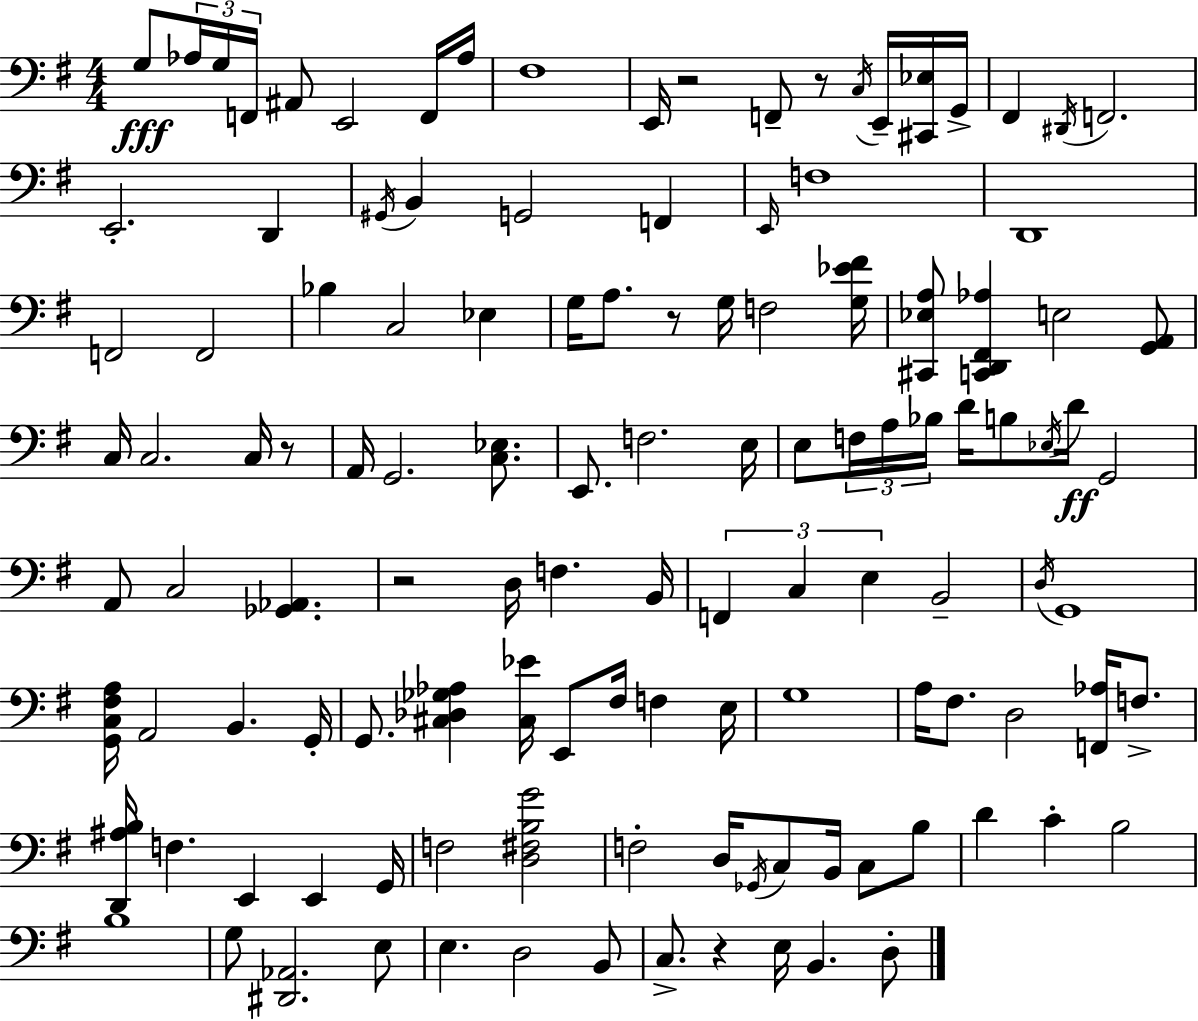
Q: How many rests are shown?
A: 6